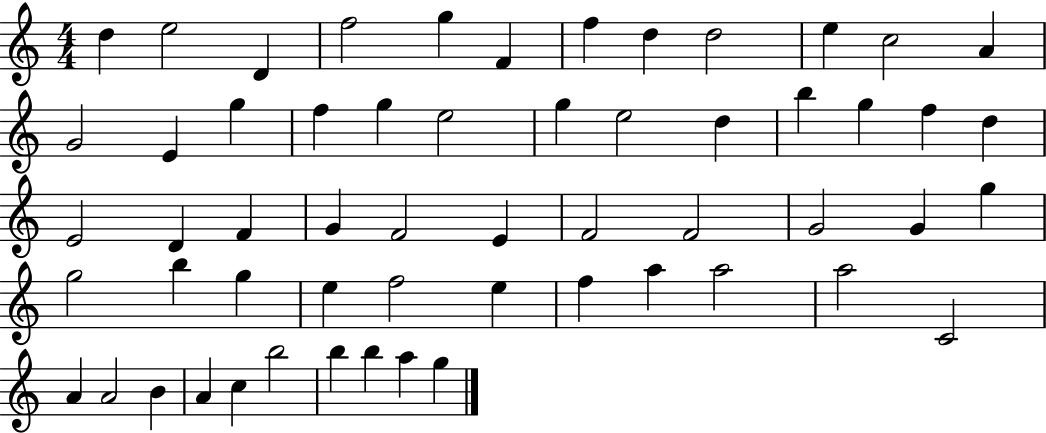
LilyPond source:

{
  \clef treble
  \numericTimeSignature
  \time 4/4
  \key c \major
  d''4 e''2 d'4 | f''2 g''4 f'4 | f''4 d''4 d''2 | e''4 c''2 a'4 | \break g'2 e'4 g''4 | f''4 g''4 e''2 | g''4 e''2 d''4 | b''4 g''4 f''4 d''4 | \break e'2 d'4 f'4 | g'4 f'2 e'4 | f'2 f'2 | g'2 g'4 g''4 | \break g''2 b''4 g''4 | e''4 f''2 e''4 | f''4 a''4 a''2 | a''2 c'2 | \break a'4 a'2 b'4 | a'4 c''4 b''2 | b''4 b''4 a''4 g''4 | \bar "|."
}